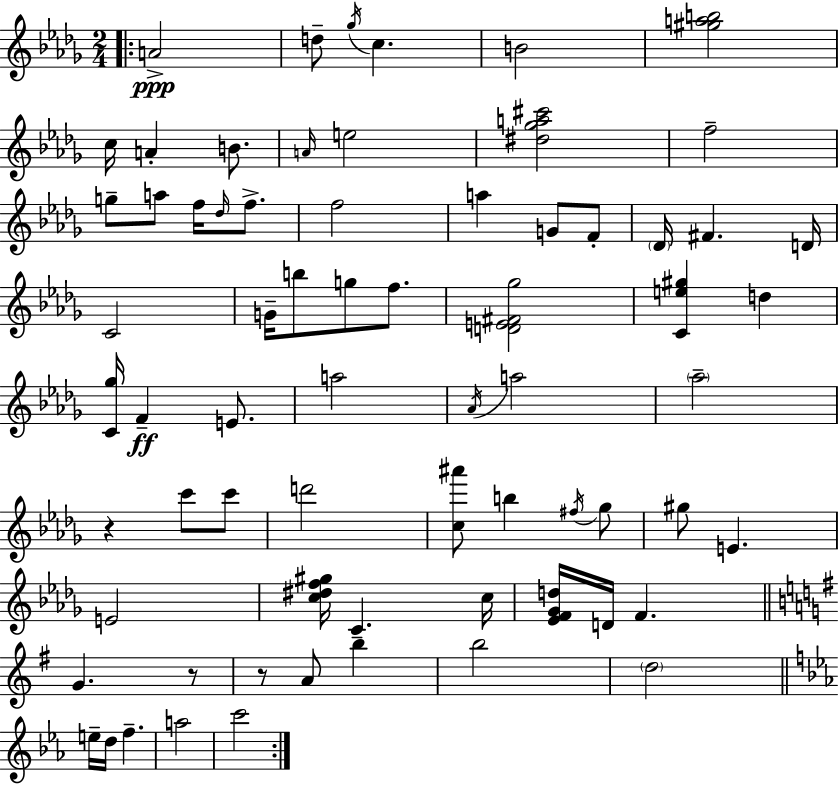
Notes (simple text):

A4/h D5/e {Gb5/s} C5/q. B4/h [G#5,A5,B5]/h C5/s A4/q B4/e. {A4/s} E5/h [D#5,Gb5,A5,C#6]/h F5/h G5/e A5/e F5/s {Db5/s} F5/e. F5/h A5/q G4/e F4/e Db4/s F#4/q. D4/s C4/h G4/s B5/e G5/e F5/e. [D4,E4,F#4,Gb5]/h [C4,E5,G#5]/q D5/q [C4,Gb5]/s F4/q E4/e. A5/h {Ab4/s} A5/h Ab5/h R/q C6/e C6/e D6/h [C5,A#6]/e B5/q {F#5/s} Gb5/e G#5/e E4/q. E4/h [C5,D#5,F5,G#5]/s C4/q. C5/s [Eb4,F4,Gb4,D5]/s D4/s F4/q. G4/q. R/e R/e A4/e B5/q B5/h D5/h E5/s D5/s F5/q. A5/h C6/h